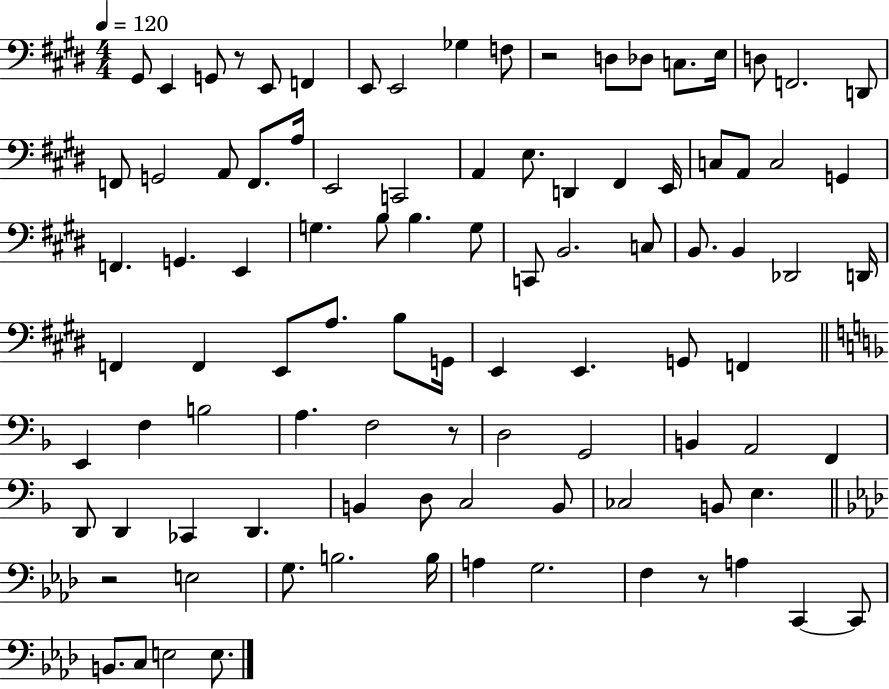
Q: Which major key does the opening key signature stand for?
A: E major